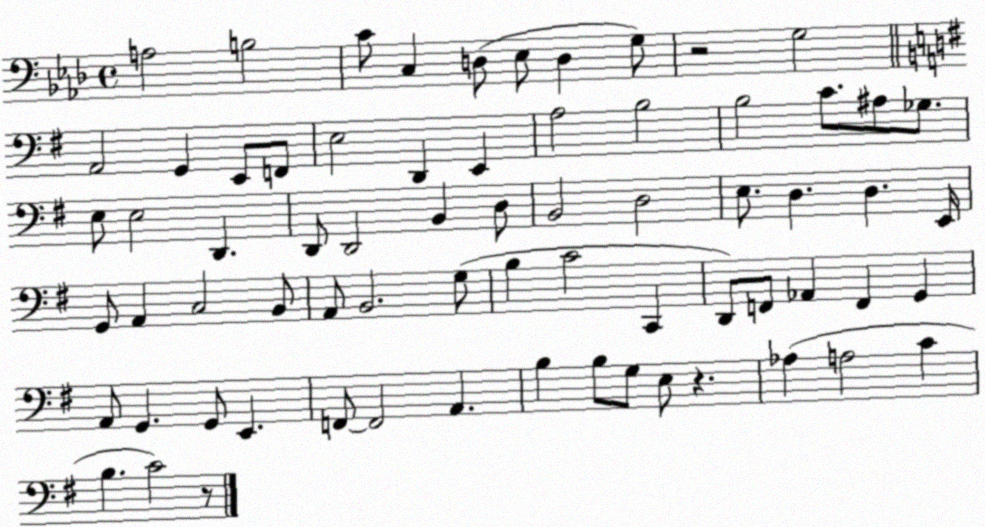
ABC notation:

X:1
T:
M:C
L:1/8
K:Ab clef=bass
=A,4 =B,4 | C C,2 (=D, E, =D,2 G,) | z4 G,4 ||
K:G clef=bass
A,,4 G,,2 E,, =F,, | E,4 D,,2 E,,2 | A,4 B,4 | B,4 C3/2 ^A, _G,3/2 |
E, E,4 D,,3 | D,, D,,4 B,,2 D, | B,,4 D,4 | E,3/2 D,3 D,3 E,,/2 |
G,, A,,2 C,4 B,, | A,, B,,6 (G, | B,2 C4 C,,2 | D,,) =F,, _A,,2 =F,,2 G,,2 |
A,, G,,3 G,, E,,3 | =F,,- =F,,4 A,,3 | B,2 B, G, E, z3 | (_A,2 =A,4 C2 |
B,3 C4) z |]